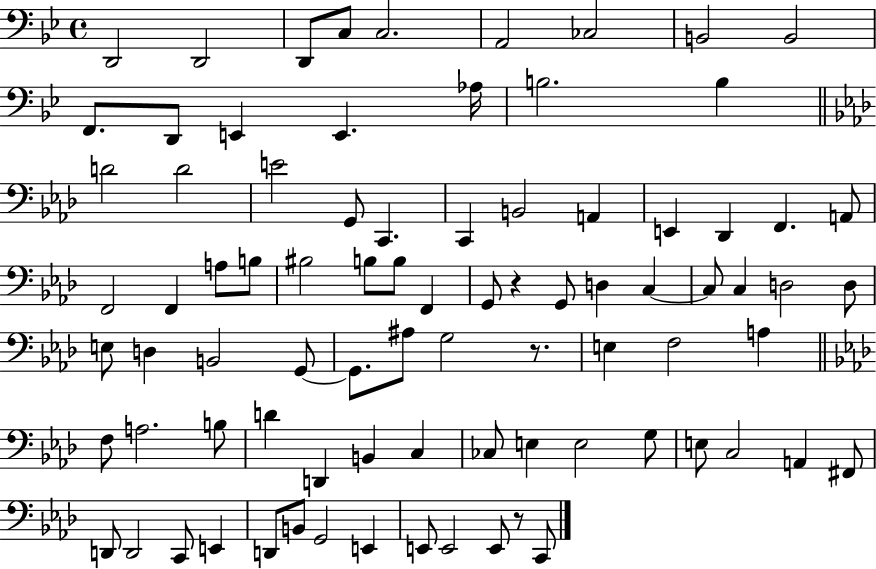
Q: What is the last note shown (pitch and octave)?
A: C2